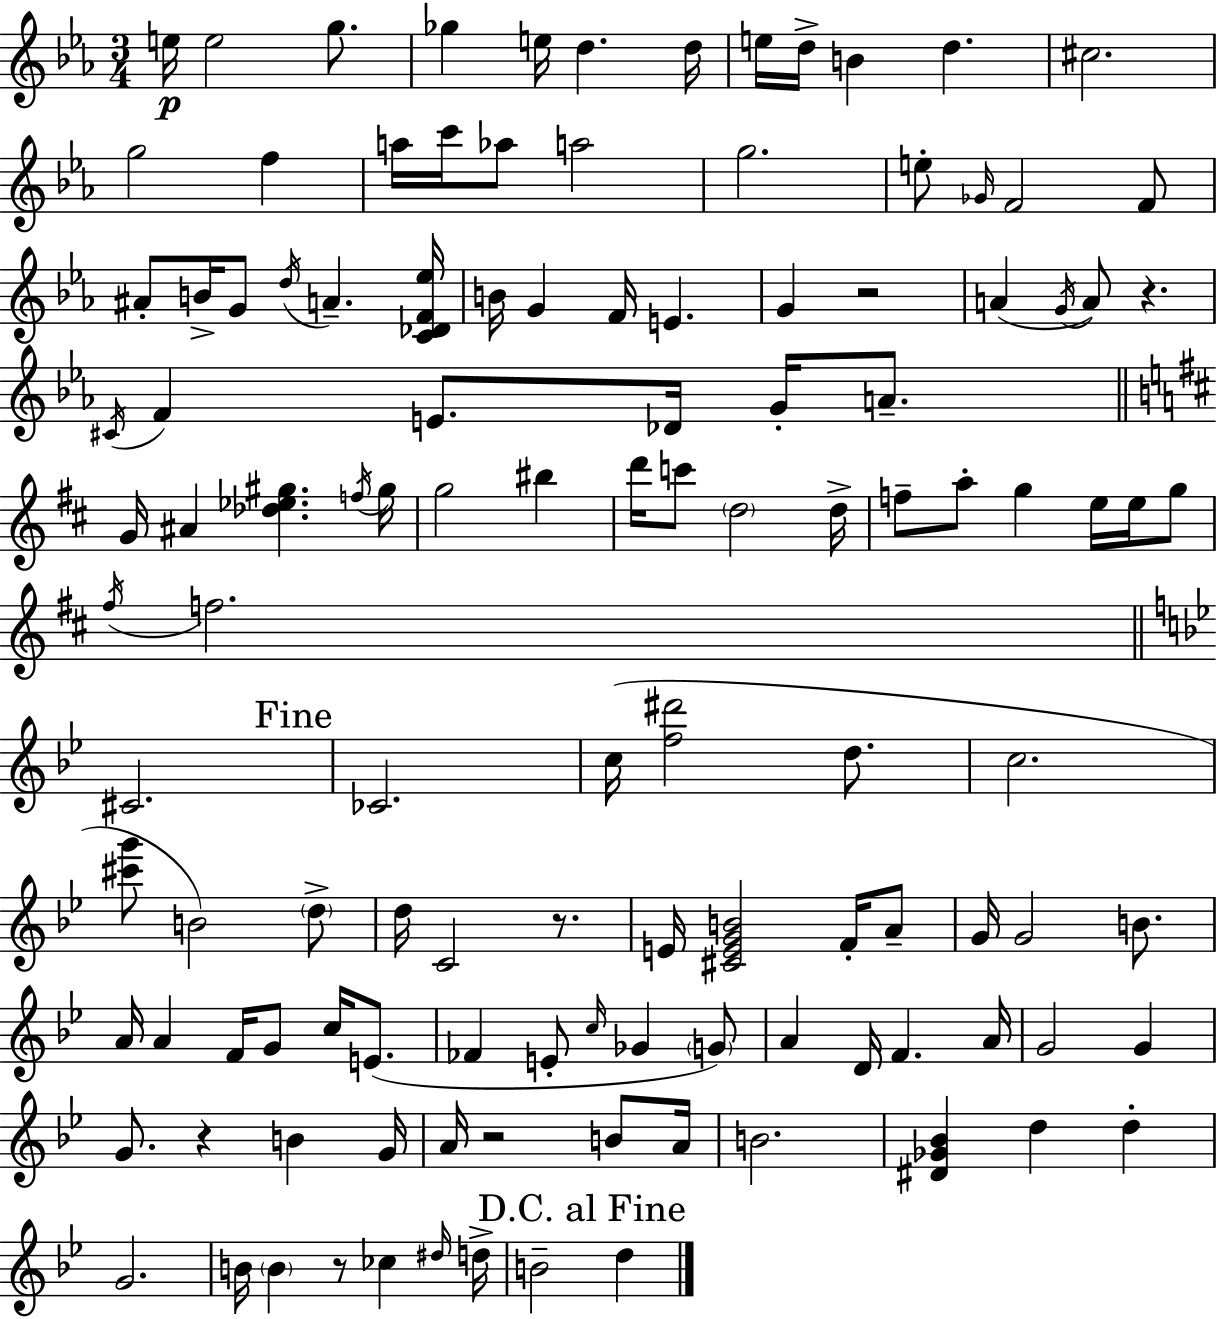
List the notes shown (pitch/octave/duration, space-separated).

E5/s E5/h G5/e. Gb5/q E5/s D5/q. D5/s E5/s D5/s B4/q D5/q. C#5/h. G5/h F5/q A5/s C6/s Ab5/e A5/h G5/h. E5/e {Gb4/s} F4/h F4/e A#4/e B4/s G4/e {D5/s} A4/q. [C4,Db4,F4,Eb5]/s B4/s G4/q F4/s E4/q. G4/q R/h A4/q {G4/s} A4/e R/q. {C#4/s} F4/q E4/e. Db4/s G4/s A4/e. G4/s A#4/q [Db5,Eb5,G#5]/q. {F5/s} G#5/s G5/h B#5/q D6/s C6/e D5/h D5/s F5/e A5/e G5/q E5/s E5/s G5/e {F#5/s} F5/h. C#4/h. Cb4/h. C5/s [F5,D#6]/h D5/e. C5/h. [C#6,G6]/e B4/h D5/e D5/s C4/h R/e. E4/s [C#4,E4,G4,B4]/h F4/s A4/e G4/s G4/h B4/e. A4/s A4/q F4/s G4/e C5/s E4/e. Fb4/q E4/e {C5/s} Gb4/q G4/e A4/q D4/s F4/q. A4/s G4/h G4/q G4/e. R/q B4/q G4/s A4/s R/h B4/e A4/s B4/h. [D#4,Gb4,Bb4]/q D5/q D5/q G4/h. B4/s B4/q R/e Cb5/q {D#5/s} D5/s B4/h D5/q